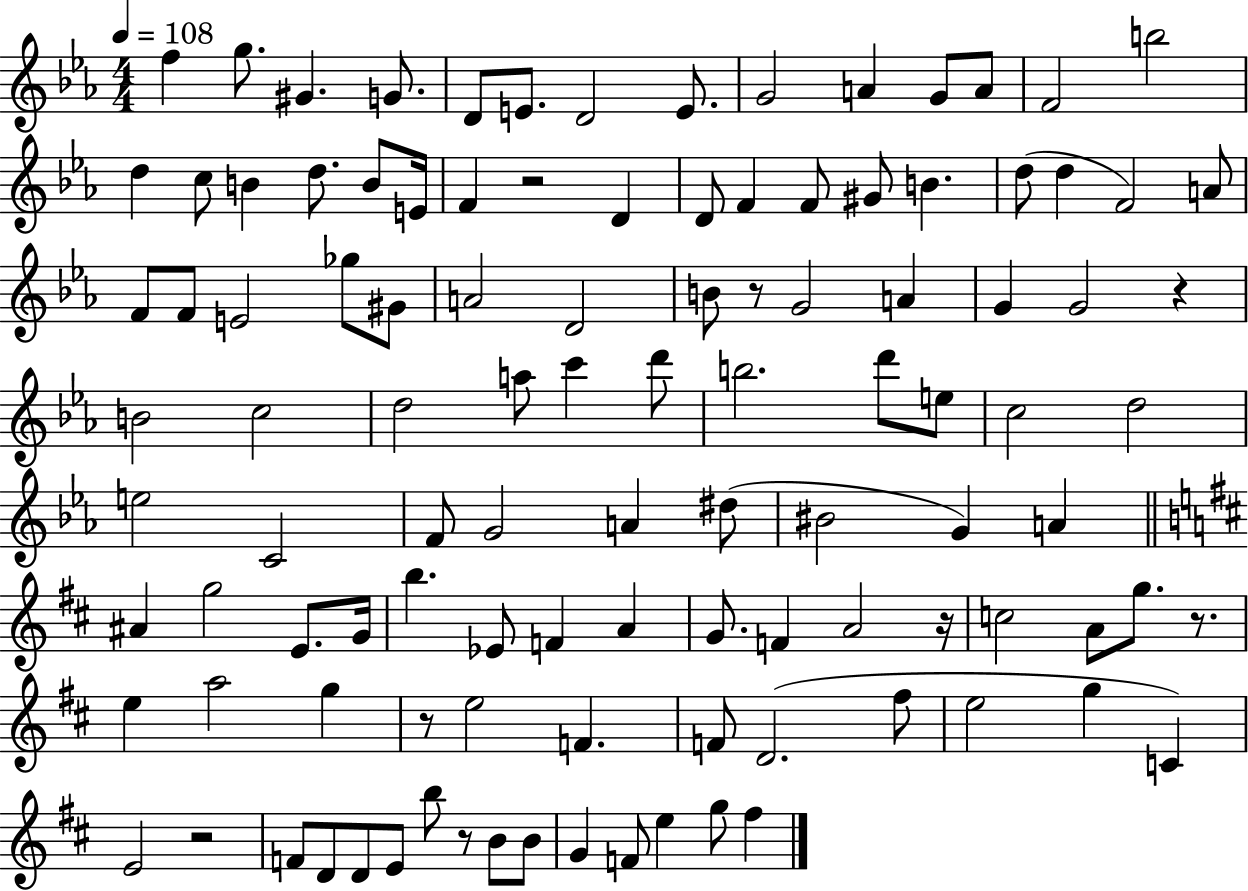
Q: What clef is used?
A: treble